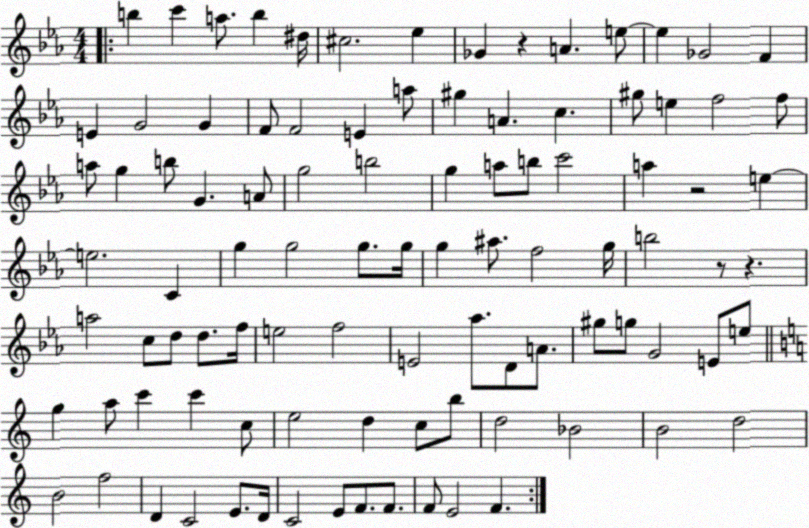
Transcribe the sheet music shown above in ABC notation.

X:1
T:
M:4/4
L:1/8
K:Eb
|: =b2 c'2 =a3/2 =b2 ^d/2 | ^c6 e2 | _G2 z2 =A3 =e- | =e2 _G4 F2 |
=E2 G4 G2 | F F4 =E2 =a | ^g2 =A3 c3 | ^g =e2 f4 f |
=a g2 =b G3 =A | g4 =b4 | g2 =a =b c'4 | =a2 z4 =e2- |
=e6 C2 | g2 g4 g3/2 g/2 | g2 ^a3/2 f4 g/2 | =b4 z z3 |
=a4 c d d3/2 f/2 | =e4 f4 | =E4 a3/2 D =A3/2 | ^g =g =G4 =E =e ||
K:C
g2 a c'2 c'2 c | e4 d2 c b | d4 _B4 | B4 d4 |
B4 f4 | D2 C4 E3/2 D/2 | C4 E F3/2 F3/2 | F E4 F3 :|